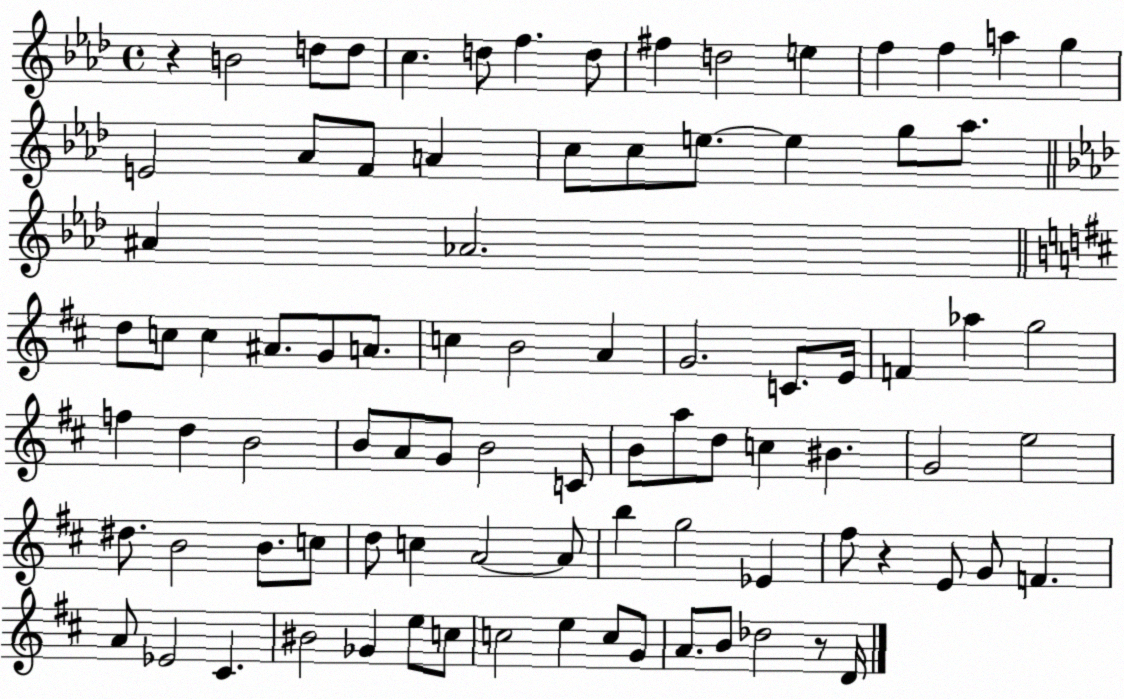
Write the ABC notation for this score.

X:1
T:
M:C
L:1/8
K:Ab
z2 =B4 =d =d | c3 =d f3 =d | ^f2 =d4 =e2 | f2 f2 =a2 g2 |
=E4 A F =A2 | c c =e3/2- =e2 g a3/2 ||
K:Fm
^A2 _A6 ||
K:D
d =c =c2 ^A3/2 G =A3/2 | =c2 B4 A2 | G6 =C3/2 E/2 | =F2 _a2 g4 |
=f2 d2 B4 | B A G B4 =C | B a d =c2 ^B3 | G4 e4 |
^d3/2 B4 B3/2 =c | d =c2 A4- A | b2 g4 _E2 | f z2 E G =F3 |
A _E4 C3 | ^B4 _G2 e =c | =c4 e2 =c G | A3/2 B _d4 z =D/2 |]